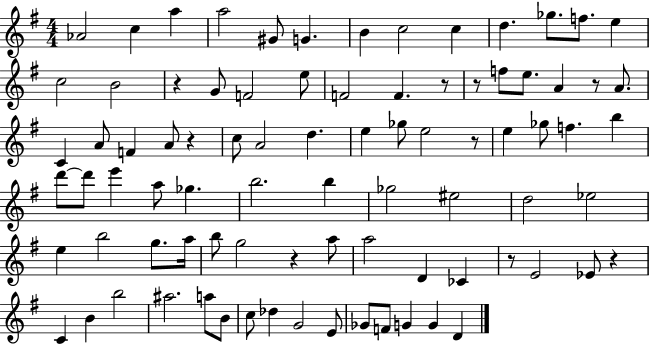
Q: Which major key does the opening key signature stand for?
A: G major